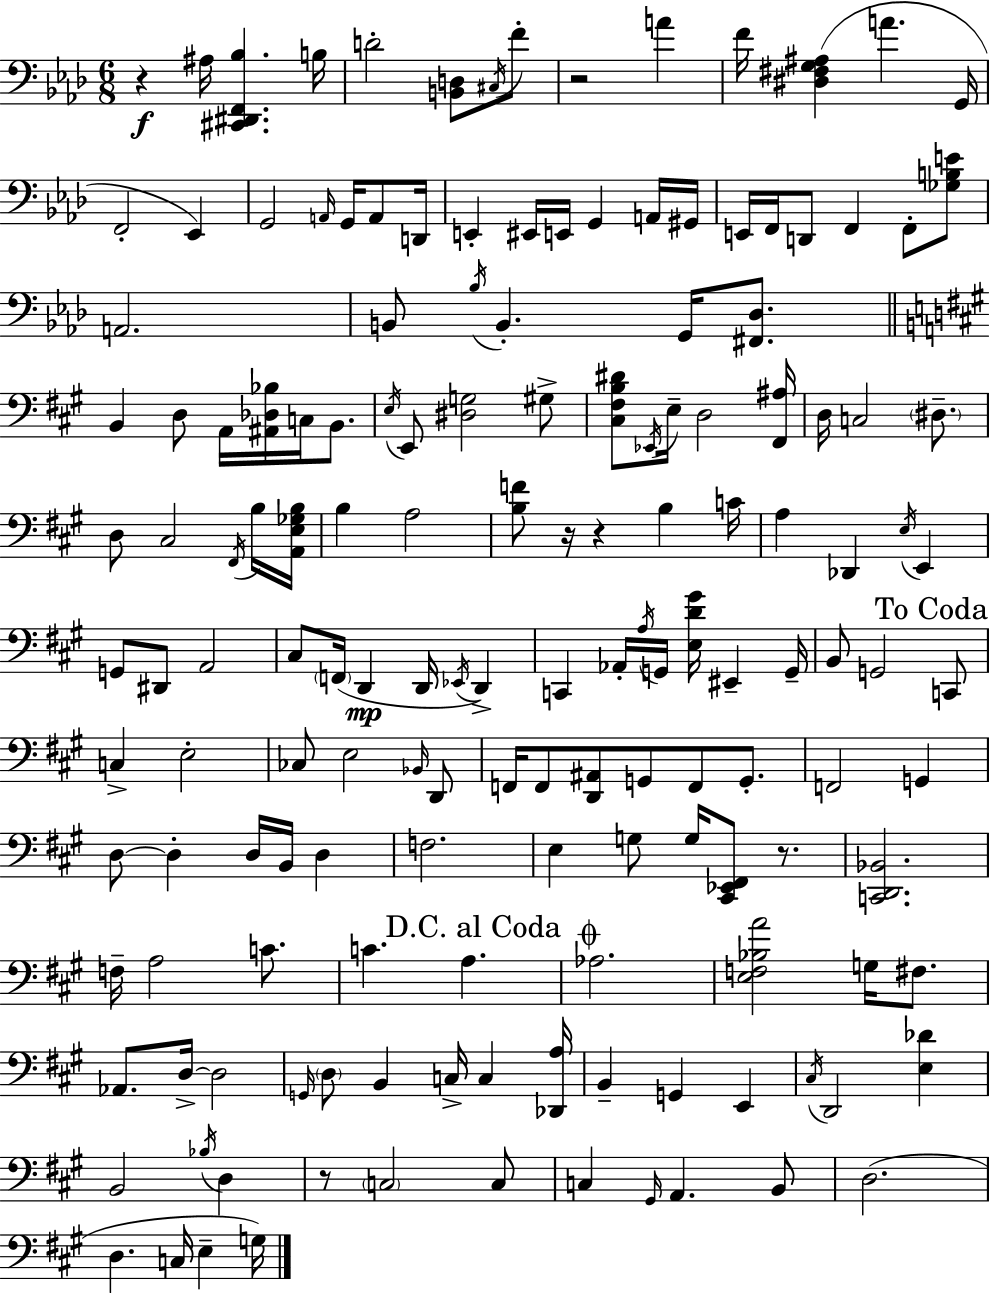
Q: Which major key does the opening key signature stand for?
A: Ab major